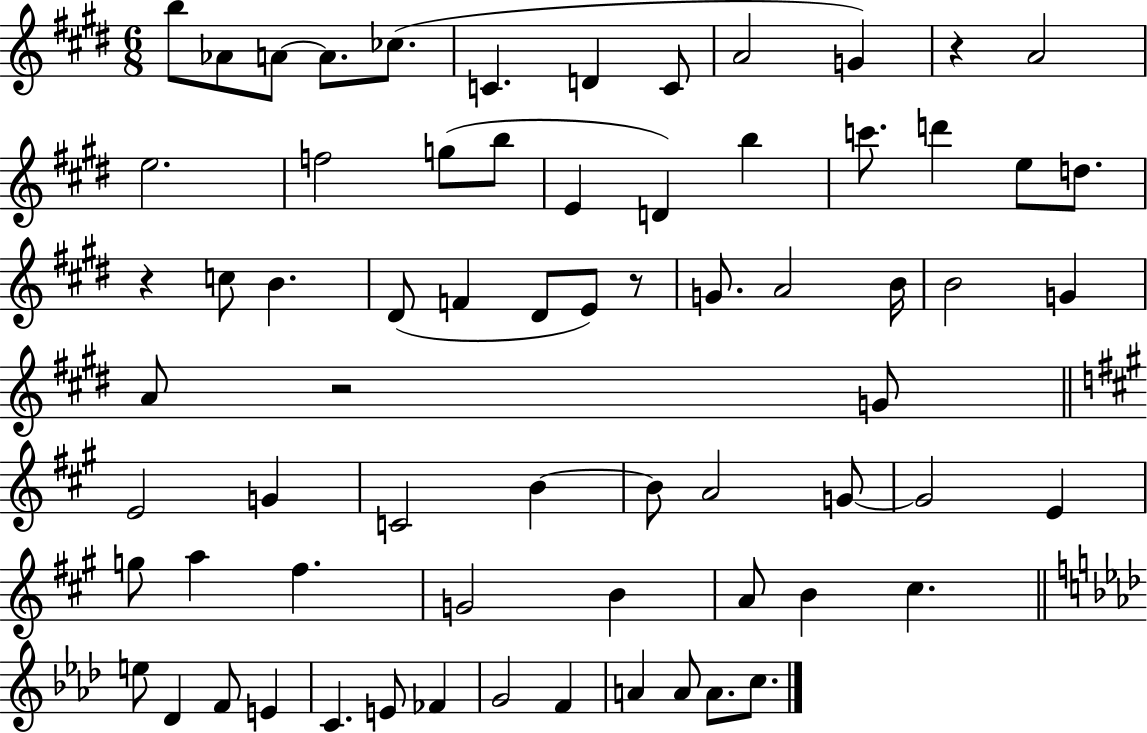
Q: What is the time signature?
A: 6/8